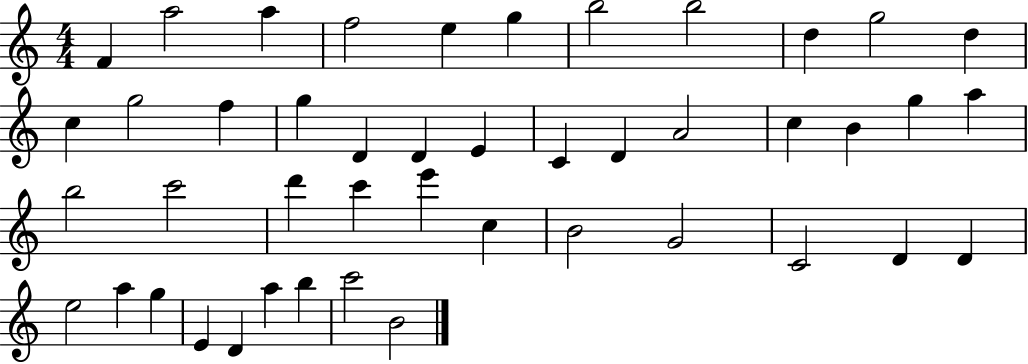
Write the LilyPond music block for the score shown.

{
  \clef treble
  \numericTimeSignature
  \time 4/4
  \key c \major
  f'4 a''2 a''4 | f''2 e''4 g''4 | b''2 b''2 | d''4 g''2 d''4 | \break c''4 g''2 f''4 | g''4 d'4 d'4 e'4 | c'4 d'4 a'2 | c''4 b'4 g''4 a''4 | \break b''2 c'''2 | d'''4 c'''4 e'''4 c''4 | b'2 g'2 | c'2 d'4 d'4 | \break e''2 a''4 g''4 | e'4 d'4 a''4 b''4 | c'''2 b'2 | \bar "|."
}